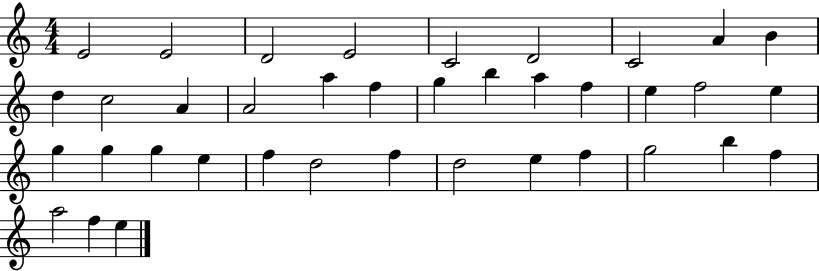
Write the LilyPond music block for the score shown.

{
  \clef treble
  \numericTimeSignature
  \time 4/4
  \key c \major
  e'2 e'2 | d'2 e'2 | c'2 d'2 | c'2 a'4 b'4 | \break d''4 c''2 a'4 | a'2 a''4 f''4 | g''4 b''4 a''4 f''4 | e''4 f''2 e''4 | \break g''4 g''4 g''4 e''4 | f''4 d''2 f''4 | d''2 e''4 f''4 | g''2 b''4 f''4 | \break a''2 f''4 e''4 | \bar "|."
}